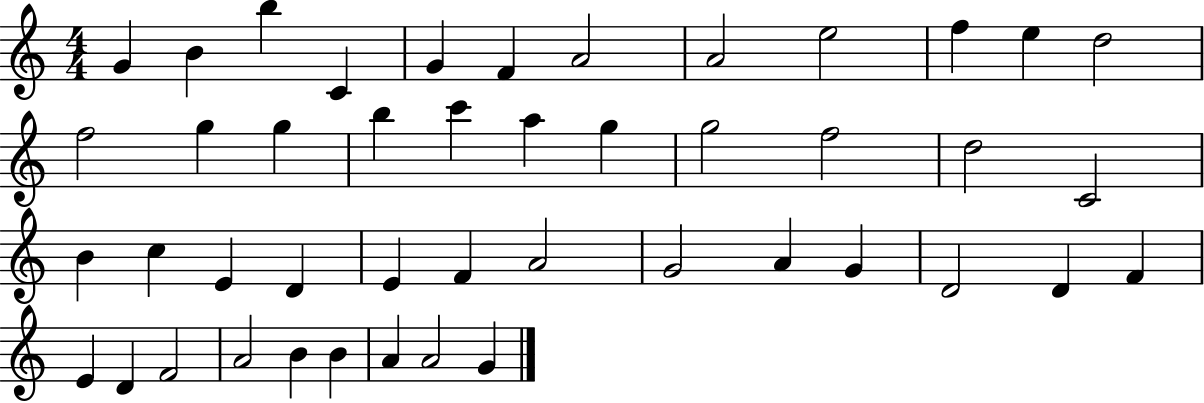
G4/q B4/q B5/q C4/q G4/q F4/q A4/h A4/h E5/h F5/q E5/q D5/h F5/h G5/q G5/q B5/q C6/q A5/q G5/q G5/h F5/h D5/h C4/h B4/q C5/q E4/q D4/q E4/q F4/q A4/h G4/h A4/q G4/q D4/h D4/q F4/q E4/q D4/q F4/h A4/h B4/q B4/q A4/q A4/h G4/q